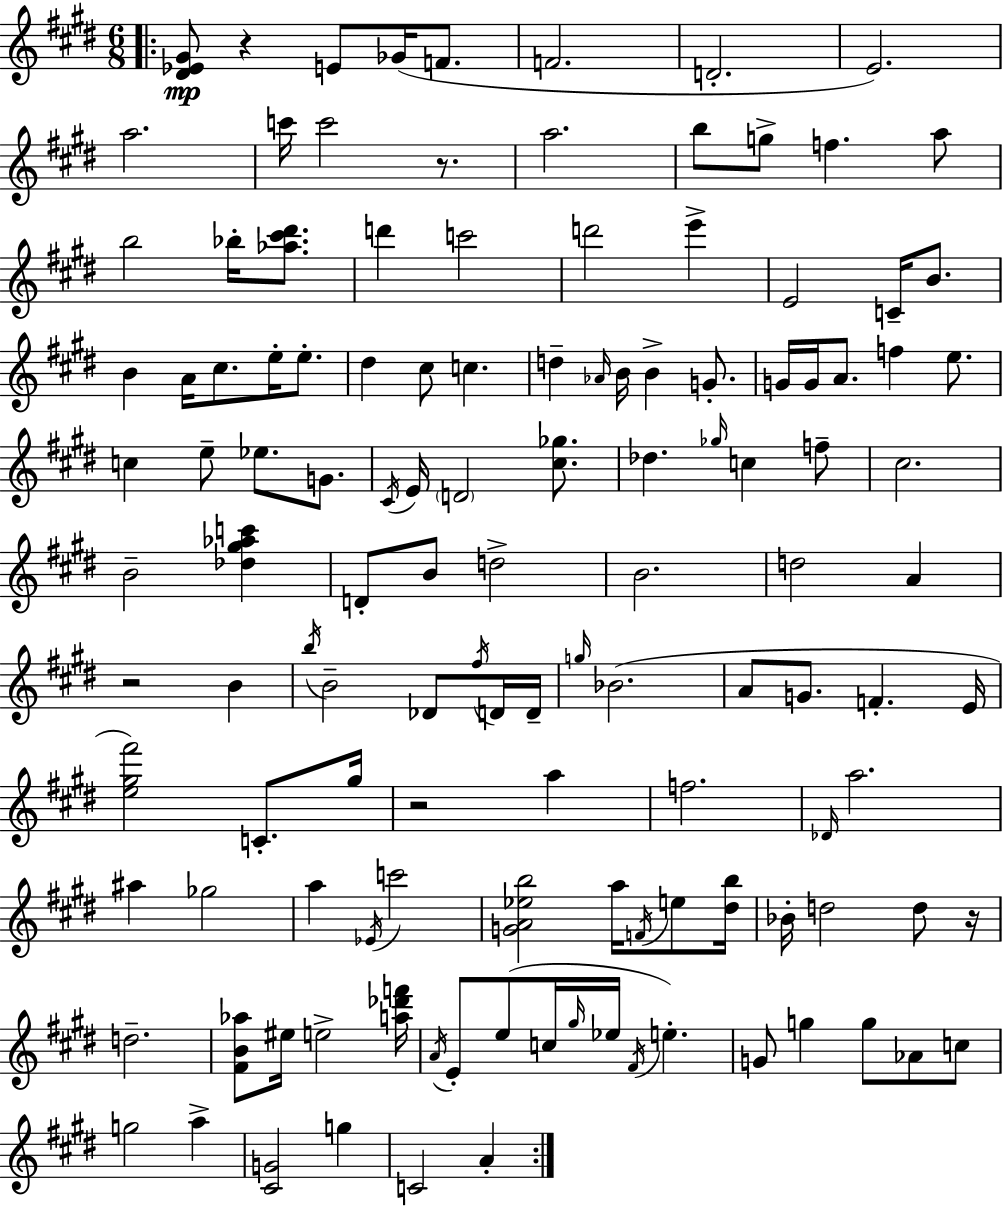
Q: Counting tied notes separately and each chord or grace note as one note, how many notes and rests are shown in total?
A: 126